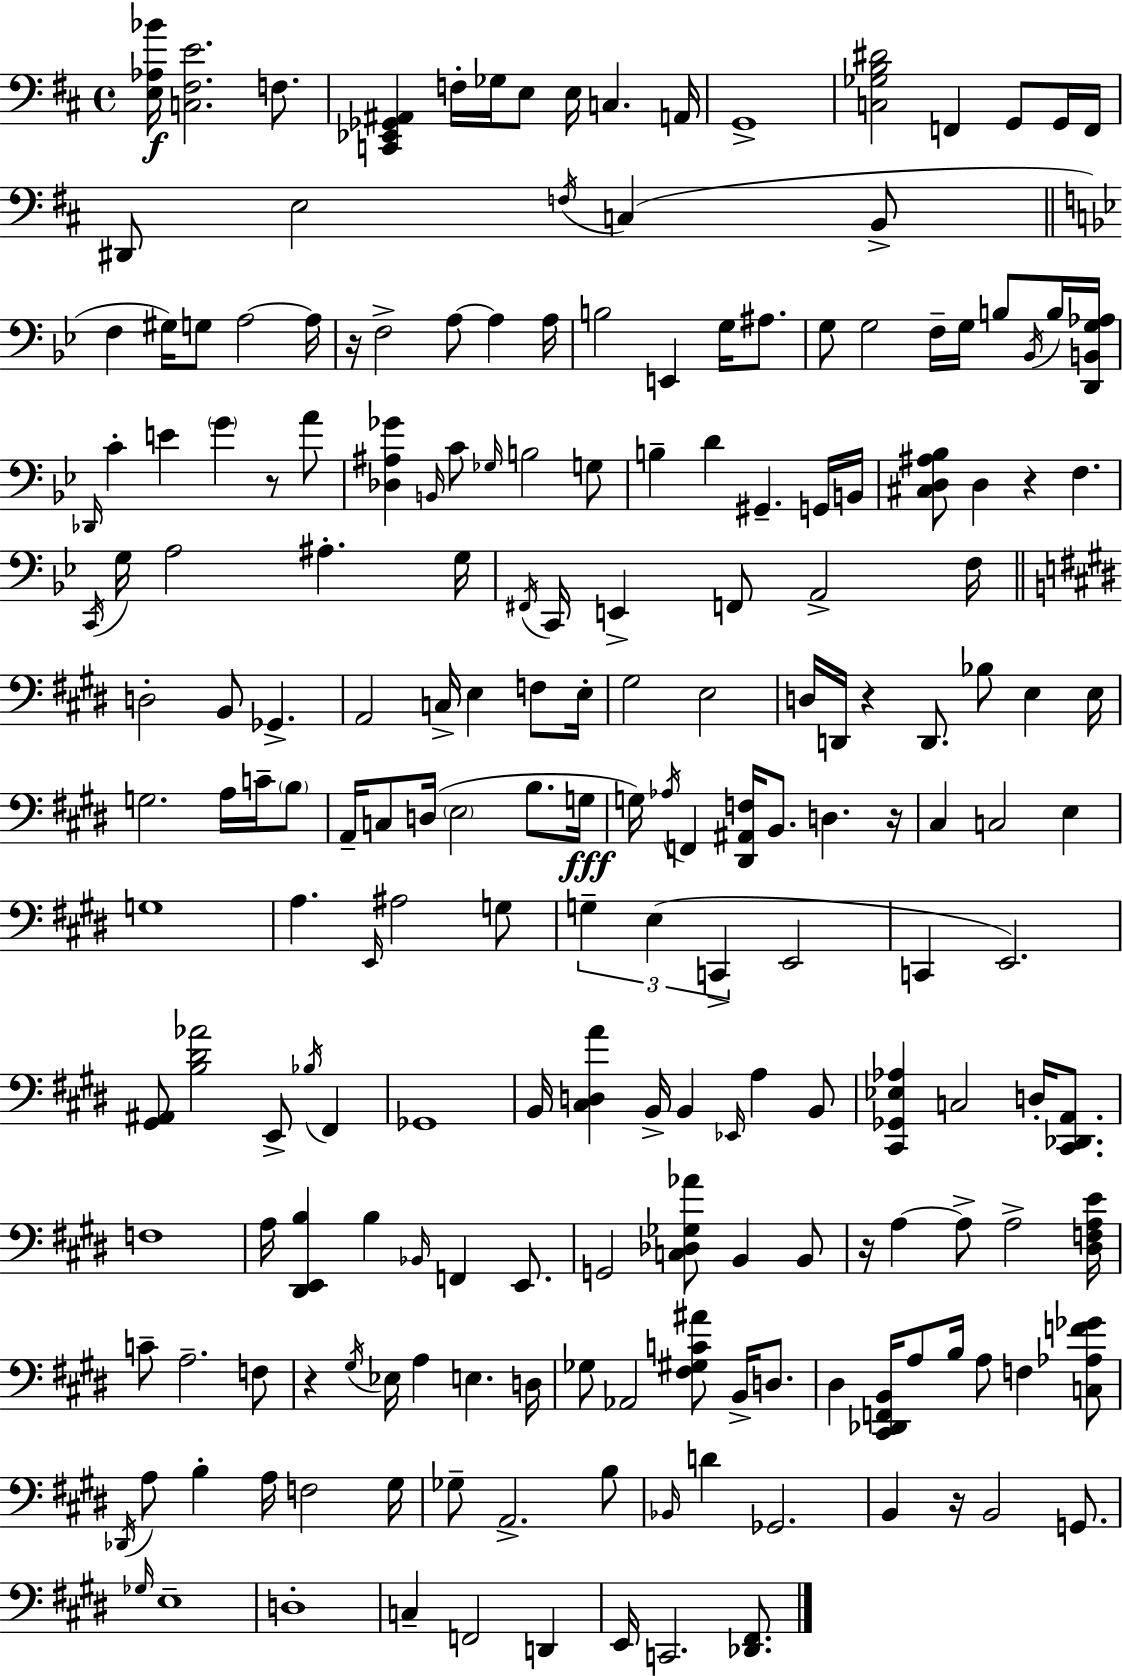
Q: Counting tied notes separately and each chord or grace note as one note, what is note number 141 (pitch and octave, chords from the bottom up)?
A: F2